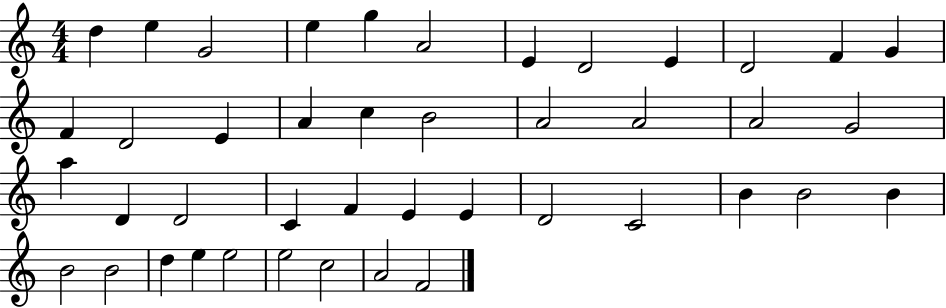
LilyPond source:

{
  \clef treble
  \numericTimeSignature
  \time 4/4
  \key c \major
  d''4 e''4 g'2 | e''4 g''4 a'2 | e'4 d'2 e'4 | d'2 f'4 g'4 | \break f'4 d'2 e'4 | a'4 c''4 b'2 | a'2 a'2 | a'2 g'2 | \break a''4 d'4 d'2 | c'4 f'4 e'4 e'4 | d'2 c'2 | b'4 b'2 b'4 | \break b'2 b'2 | d''4 e''4 e''2 | e''2 c''2 | a'2 f'2 | \break \bar "|."
}